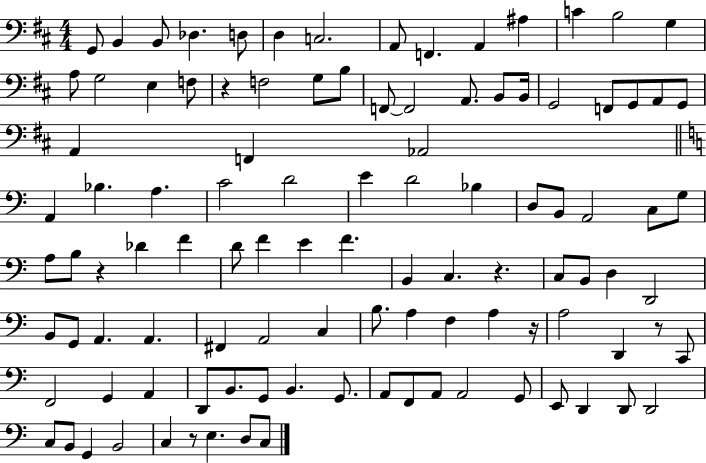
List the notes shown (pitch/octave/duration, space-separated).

G2/e B2/q B2/e Db3/q. D3/e D3/q C3/h. A2/e F2/q. A2/q A#3/q C4/q B3/h G3/q A3/e G3/h E3/q F3/e R/q F3/h G3/e B3/e F2/e F2/h A2/e. B2/e B2/s G2/h F2/e G2/e A2/e G2/e A2/q F2/q Ab2/h A2/q Bb3/q. A3/q. C4/h D4/h E4/q D4/h Bb3/q D3/e B2/e A2/h C3/e G3/e A3/e B3/e R/q Db4/q F4/q D4/e F4/q E4/q F4/q. B2/q C3/q. R/q. C3/e B2/e D3/q D2/h B2/e G2/e A2/q. A2/q. F#2/q A2/h C3/q B3/e. A3/q F3/q A3/q R/s A3/h D2/q R/e C2/e F2/h G2/q A2/q D2/e B2/e. G2/e B2/q. G2/e. A2/e F2/e A2/e A2/h G2/e E2/e D2/q D2/e D2/h C3/e B2/e G2/q B2/h C3/q R/e E3/q. D3/e C3/e